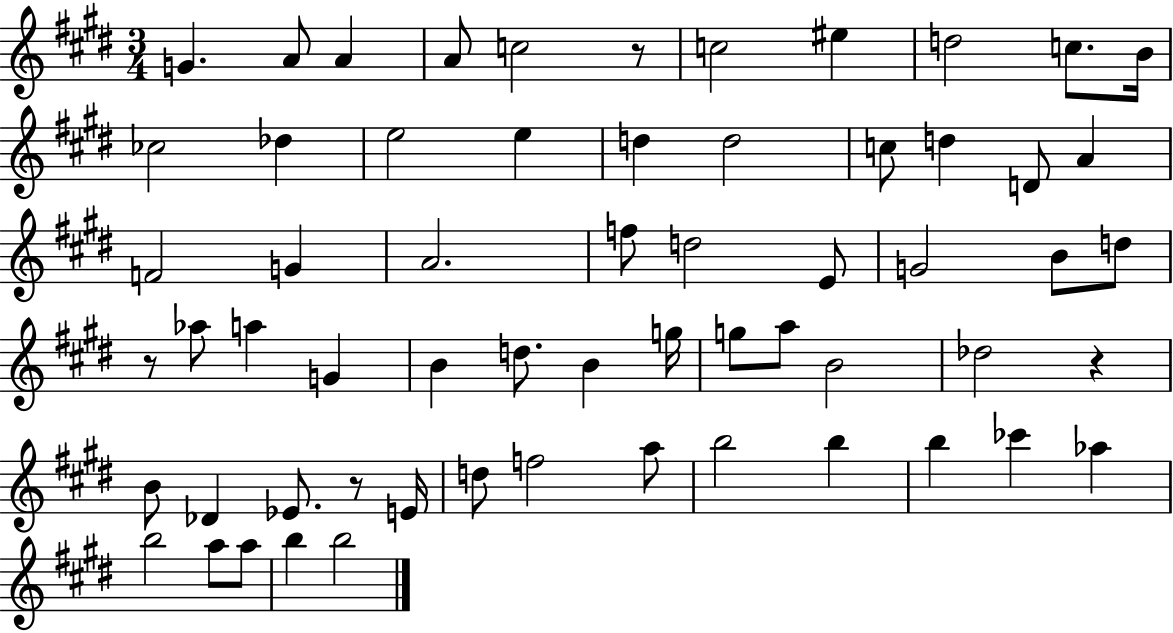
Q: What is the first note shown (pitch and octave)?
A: G4